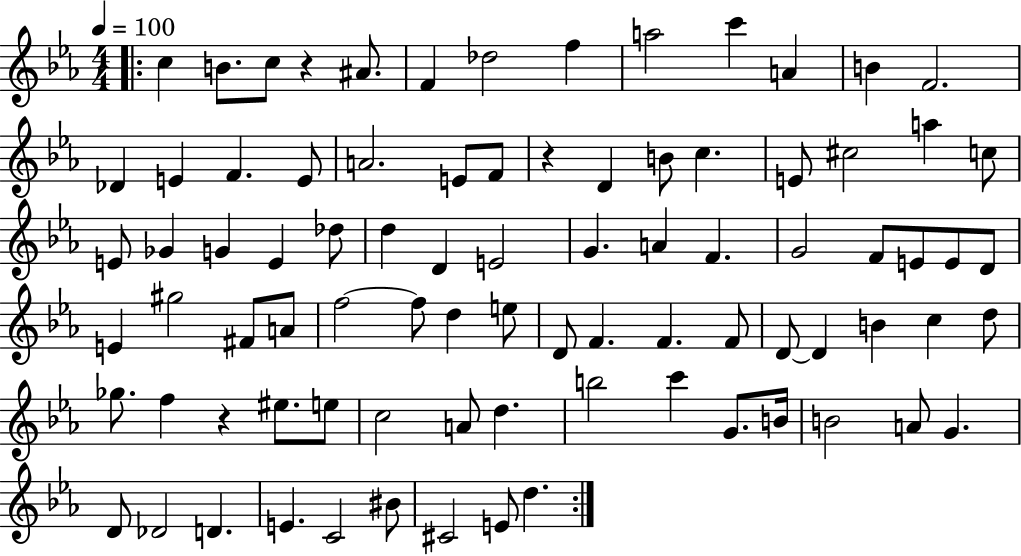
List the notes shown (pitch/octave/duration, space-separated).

C5/q B4/e. C5/e R/q A#4/e. F4/q Db5/h F5/q A5/h C6/q A4/q B4/q F4/h. Db4/q E4/q F4/q. E4/e A4/h. E4/e F4/e R/q D4/q B4/e C5/q. E4/e C#5/h A5/q C5/e E4/e Gb4/q G4/q E4/q Db5/e D5/q D4/q E4/h G4/q. A4/q F4/q. G4/h F4/e E4/e E4/e D4/e E4/q G#5/h F#4/e A4/e F5/h F5/e D5/q E5/e D4/e F4/q. F4/q. F4/e D4/e D4/q B4/q C5/q D5/e Gb5/e. F5/q R/q E#5/e. E5/e C5/h A4/e D5/q. B5/h C6/q G4/e. B4/s B4/h A4/e G4/q. D4/e Db4/h D4/q. E4/q. C4/h B#4/e C#4/h E4/e D5/q.